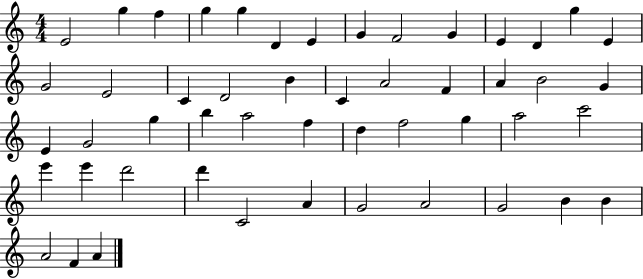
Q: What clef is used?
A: treble